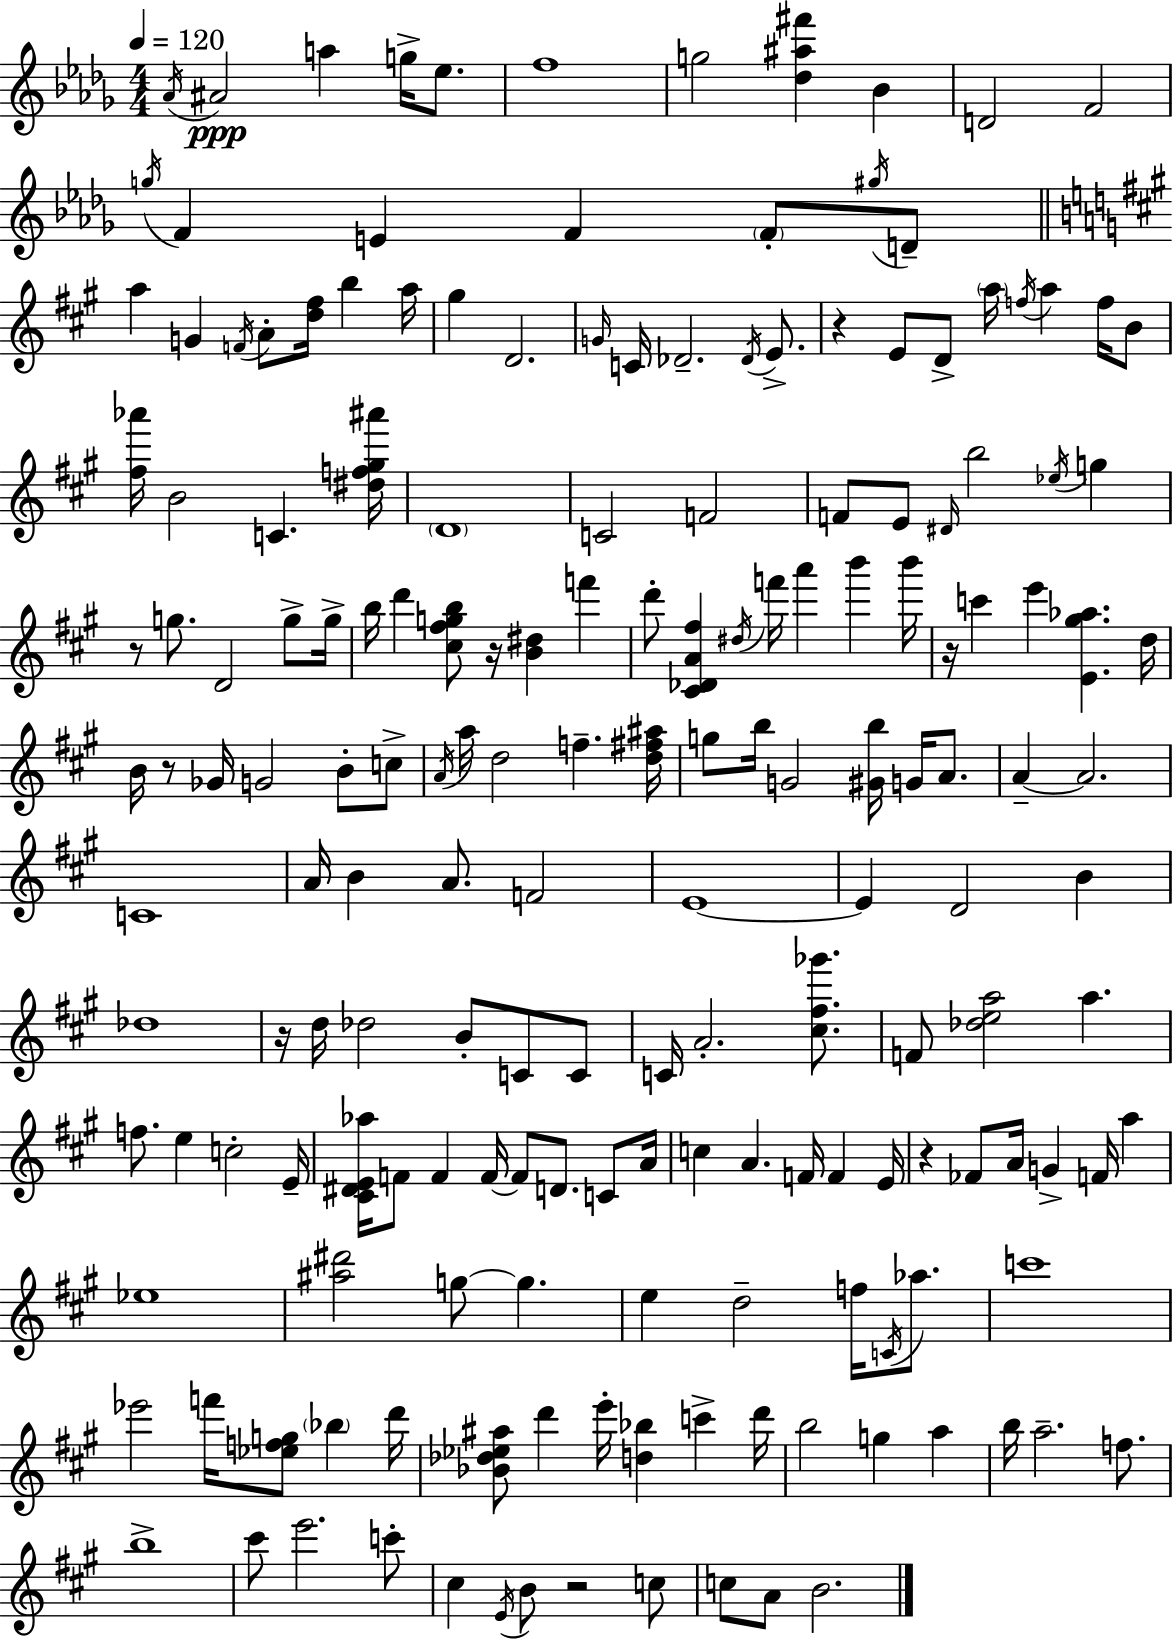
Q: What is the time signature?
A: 4/4